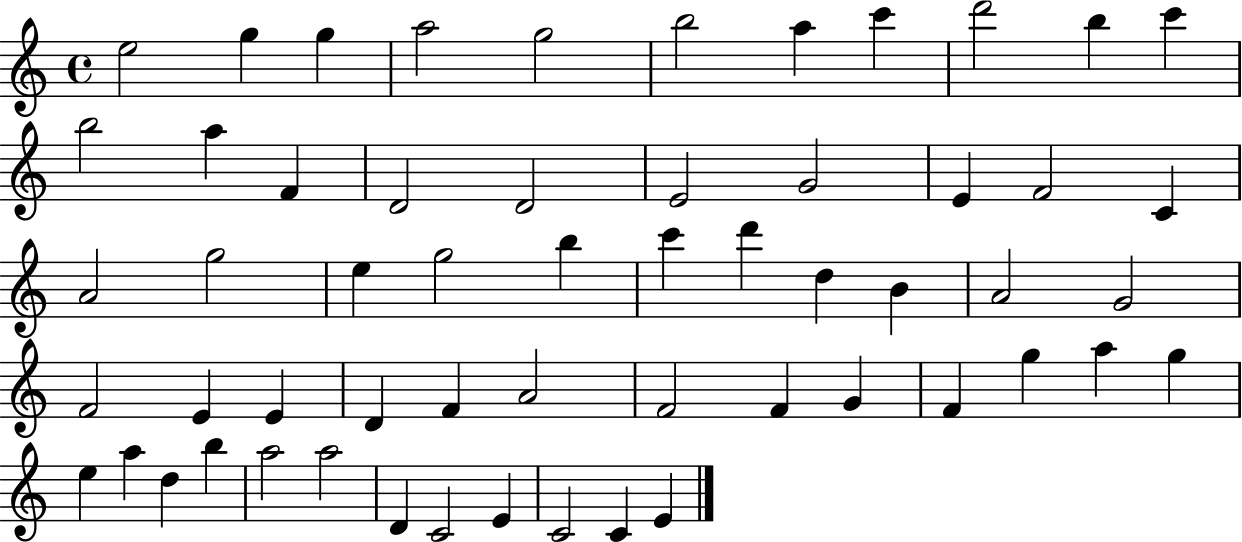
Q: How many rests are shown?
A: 0